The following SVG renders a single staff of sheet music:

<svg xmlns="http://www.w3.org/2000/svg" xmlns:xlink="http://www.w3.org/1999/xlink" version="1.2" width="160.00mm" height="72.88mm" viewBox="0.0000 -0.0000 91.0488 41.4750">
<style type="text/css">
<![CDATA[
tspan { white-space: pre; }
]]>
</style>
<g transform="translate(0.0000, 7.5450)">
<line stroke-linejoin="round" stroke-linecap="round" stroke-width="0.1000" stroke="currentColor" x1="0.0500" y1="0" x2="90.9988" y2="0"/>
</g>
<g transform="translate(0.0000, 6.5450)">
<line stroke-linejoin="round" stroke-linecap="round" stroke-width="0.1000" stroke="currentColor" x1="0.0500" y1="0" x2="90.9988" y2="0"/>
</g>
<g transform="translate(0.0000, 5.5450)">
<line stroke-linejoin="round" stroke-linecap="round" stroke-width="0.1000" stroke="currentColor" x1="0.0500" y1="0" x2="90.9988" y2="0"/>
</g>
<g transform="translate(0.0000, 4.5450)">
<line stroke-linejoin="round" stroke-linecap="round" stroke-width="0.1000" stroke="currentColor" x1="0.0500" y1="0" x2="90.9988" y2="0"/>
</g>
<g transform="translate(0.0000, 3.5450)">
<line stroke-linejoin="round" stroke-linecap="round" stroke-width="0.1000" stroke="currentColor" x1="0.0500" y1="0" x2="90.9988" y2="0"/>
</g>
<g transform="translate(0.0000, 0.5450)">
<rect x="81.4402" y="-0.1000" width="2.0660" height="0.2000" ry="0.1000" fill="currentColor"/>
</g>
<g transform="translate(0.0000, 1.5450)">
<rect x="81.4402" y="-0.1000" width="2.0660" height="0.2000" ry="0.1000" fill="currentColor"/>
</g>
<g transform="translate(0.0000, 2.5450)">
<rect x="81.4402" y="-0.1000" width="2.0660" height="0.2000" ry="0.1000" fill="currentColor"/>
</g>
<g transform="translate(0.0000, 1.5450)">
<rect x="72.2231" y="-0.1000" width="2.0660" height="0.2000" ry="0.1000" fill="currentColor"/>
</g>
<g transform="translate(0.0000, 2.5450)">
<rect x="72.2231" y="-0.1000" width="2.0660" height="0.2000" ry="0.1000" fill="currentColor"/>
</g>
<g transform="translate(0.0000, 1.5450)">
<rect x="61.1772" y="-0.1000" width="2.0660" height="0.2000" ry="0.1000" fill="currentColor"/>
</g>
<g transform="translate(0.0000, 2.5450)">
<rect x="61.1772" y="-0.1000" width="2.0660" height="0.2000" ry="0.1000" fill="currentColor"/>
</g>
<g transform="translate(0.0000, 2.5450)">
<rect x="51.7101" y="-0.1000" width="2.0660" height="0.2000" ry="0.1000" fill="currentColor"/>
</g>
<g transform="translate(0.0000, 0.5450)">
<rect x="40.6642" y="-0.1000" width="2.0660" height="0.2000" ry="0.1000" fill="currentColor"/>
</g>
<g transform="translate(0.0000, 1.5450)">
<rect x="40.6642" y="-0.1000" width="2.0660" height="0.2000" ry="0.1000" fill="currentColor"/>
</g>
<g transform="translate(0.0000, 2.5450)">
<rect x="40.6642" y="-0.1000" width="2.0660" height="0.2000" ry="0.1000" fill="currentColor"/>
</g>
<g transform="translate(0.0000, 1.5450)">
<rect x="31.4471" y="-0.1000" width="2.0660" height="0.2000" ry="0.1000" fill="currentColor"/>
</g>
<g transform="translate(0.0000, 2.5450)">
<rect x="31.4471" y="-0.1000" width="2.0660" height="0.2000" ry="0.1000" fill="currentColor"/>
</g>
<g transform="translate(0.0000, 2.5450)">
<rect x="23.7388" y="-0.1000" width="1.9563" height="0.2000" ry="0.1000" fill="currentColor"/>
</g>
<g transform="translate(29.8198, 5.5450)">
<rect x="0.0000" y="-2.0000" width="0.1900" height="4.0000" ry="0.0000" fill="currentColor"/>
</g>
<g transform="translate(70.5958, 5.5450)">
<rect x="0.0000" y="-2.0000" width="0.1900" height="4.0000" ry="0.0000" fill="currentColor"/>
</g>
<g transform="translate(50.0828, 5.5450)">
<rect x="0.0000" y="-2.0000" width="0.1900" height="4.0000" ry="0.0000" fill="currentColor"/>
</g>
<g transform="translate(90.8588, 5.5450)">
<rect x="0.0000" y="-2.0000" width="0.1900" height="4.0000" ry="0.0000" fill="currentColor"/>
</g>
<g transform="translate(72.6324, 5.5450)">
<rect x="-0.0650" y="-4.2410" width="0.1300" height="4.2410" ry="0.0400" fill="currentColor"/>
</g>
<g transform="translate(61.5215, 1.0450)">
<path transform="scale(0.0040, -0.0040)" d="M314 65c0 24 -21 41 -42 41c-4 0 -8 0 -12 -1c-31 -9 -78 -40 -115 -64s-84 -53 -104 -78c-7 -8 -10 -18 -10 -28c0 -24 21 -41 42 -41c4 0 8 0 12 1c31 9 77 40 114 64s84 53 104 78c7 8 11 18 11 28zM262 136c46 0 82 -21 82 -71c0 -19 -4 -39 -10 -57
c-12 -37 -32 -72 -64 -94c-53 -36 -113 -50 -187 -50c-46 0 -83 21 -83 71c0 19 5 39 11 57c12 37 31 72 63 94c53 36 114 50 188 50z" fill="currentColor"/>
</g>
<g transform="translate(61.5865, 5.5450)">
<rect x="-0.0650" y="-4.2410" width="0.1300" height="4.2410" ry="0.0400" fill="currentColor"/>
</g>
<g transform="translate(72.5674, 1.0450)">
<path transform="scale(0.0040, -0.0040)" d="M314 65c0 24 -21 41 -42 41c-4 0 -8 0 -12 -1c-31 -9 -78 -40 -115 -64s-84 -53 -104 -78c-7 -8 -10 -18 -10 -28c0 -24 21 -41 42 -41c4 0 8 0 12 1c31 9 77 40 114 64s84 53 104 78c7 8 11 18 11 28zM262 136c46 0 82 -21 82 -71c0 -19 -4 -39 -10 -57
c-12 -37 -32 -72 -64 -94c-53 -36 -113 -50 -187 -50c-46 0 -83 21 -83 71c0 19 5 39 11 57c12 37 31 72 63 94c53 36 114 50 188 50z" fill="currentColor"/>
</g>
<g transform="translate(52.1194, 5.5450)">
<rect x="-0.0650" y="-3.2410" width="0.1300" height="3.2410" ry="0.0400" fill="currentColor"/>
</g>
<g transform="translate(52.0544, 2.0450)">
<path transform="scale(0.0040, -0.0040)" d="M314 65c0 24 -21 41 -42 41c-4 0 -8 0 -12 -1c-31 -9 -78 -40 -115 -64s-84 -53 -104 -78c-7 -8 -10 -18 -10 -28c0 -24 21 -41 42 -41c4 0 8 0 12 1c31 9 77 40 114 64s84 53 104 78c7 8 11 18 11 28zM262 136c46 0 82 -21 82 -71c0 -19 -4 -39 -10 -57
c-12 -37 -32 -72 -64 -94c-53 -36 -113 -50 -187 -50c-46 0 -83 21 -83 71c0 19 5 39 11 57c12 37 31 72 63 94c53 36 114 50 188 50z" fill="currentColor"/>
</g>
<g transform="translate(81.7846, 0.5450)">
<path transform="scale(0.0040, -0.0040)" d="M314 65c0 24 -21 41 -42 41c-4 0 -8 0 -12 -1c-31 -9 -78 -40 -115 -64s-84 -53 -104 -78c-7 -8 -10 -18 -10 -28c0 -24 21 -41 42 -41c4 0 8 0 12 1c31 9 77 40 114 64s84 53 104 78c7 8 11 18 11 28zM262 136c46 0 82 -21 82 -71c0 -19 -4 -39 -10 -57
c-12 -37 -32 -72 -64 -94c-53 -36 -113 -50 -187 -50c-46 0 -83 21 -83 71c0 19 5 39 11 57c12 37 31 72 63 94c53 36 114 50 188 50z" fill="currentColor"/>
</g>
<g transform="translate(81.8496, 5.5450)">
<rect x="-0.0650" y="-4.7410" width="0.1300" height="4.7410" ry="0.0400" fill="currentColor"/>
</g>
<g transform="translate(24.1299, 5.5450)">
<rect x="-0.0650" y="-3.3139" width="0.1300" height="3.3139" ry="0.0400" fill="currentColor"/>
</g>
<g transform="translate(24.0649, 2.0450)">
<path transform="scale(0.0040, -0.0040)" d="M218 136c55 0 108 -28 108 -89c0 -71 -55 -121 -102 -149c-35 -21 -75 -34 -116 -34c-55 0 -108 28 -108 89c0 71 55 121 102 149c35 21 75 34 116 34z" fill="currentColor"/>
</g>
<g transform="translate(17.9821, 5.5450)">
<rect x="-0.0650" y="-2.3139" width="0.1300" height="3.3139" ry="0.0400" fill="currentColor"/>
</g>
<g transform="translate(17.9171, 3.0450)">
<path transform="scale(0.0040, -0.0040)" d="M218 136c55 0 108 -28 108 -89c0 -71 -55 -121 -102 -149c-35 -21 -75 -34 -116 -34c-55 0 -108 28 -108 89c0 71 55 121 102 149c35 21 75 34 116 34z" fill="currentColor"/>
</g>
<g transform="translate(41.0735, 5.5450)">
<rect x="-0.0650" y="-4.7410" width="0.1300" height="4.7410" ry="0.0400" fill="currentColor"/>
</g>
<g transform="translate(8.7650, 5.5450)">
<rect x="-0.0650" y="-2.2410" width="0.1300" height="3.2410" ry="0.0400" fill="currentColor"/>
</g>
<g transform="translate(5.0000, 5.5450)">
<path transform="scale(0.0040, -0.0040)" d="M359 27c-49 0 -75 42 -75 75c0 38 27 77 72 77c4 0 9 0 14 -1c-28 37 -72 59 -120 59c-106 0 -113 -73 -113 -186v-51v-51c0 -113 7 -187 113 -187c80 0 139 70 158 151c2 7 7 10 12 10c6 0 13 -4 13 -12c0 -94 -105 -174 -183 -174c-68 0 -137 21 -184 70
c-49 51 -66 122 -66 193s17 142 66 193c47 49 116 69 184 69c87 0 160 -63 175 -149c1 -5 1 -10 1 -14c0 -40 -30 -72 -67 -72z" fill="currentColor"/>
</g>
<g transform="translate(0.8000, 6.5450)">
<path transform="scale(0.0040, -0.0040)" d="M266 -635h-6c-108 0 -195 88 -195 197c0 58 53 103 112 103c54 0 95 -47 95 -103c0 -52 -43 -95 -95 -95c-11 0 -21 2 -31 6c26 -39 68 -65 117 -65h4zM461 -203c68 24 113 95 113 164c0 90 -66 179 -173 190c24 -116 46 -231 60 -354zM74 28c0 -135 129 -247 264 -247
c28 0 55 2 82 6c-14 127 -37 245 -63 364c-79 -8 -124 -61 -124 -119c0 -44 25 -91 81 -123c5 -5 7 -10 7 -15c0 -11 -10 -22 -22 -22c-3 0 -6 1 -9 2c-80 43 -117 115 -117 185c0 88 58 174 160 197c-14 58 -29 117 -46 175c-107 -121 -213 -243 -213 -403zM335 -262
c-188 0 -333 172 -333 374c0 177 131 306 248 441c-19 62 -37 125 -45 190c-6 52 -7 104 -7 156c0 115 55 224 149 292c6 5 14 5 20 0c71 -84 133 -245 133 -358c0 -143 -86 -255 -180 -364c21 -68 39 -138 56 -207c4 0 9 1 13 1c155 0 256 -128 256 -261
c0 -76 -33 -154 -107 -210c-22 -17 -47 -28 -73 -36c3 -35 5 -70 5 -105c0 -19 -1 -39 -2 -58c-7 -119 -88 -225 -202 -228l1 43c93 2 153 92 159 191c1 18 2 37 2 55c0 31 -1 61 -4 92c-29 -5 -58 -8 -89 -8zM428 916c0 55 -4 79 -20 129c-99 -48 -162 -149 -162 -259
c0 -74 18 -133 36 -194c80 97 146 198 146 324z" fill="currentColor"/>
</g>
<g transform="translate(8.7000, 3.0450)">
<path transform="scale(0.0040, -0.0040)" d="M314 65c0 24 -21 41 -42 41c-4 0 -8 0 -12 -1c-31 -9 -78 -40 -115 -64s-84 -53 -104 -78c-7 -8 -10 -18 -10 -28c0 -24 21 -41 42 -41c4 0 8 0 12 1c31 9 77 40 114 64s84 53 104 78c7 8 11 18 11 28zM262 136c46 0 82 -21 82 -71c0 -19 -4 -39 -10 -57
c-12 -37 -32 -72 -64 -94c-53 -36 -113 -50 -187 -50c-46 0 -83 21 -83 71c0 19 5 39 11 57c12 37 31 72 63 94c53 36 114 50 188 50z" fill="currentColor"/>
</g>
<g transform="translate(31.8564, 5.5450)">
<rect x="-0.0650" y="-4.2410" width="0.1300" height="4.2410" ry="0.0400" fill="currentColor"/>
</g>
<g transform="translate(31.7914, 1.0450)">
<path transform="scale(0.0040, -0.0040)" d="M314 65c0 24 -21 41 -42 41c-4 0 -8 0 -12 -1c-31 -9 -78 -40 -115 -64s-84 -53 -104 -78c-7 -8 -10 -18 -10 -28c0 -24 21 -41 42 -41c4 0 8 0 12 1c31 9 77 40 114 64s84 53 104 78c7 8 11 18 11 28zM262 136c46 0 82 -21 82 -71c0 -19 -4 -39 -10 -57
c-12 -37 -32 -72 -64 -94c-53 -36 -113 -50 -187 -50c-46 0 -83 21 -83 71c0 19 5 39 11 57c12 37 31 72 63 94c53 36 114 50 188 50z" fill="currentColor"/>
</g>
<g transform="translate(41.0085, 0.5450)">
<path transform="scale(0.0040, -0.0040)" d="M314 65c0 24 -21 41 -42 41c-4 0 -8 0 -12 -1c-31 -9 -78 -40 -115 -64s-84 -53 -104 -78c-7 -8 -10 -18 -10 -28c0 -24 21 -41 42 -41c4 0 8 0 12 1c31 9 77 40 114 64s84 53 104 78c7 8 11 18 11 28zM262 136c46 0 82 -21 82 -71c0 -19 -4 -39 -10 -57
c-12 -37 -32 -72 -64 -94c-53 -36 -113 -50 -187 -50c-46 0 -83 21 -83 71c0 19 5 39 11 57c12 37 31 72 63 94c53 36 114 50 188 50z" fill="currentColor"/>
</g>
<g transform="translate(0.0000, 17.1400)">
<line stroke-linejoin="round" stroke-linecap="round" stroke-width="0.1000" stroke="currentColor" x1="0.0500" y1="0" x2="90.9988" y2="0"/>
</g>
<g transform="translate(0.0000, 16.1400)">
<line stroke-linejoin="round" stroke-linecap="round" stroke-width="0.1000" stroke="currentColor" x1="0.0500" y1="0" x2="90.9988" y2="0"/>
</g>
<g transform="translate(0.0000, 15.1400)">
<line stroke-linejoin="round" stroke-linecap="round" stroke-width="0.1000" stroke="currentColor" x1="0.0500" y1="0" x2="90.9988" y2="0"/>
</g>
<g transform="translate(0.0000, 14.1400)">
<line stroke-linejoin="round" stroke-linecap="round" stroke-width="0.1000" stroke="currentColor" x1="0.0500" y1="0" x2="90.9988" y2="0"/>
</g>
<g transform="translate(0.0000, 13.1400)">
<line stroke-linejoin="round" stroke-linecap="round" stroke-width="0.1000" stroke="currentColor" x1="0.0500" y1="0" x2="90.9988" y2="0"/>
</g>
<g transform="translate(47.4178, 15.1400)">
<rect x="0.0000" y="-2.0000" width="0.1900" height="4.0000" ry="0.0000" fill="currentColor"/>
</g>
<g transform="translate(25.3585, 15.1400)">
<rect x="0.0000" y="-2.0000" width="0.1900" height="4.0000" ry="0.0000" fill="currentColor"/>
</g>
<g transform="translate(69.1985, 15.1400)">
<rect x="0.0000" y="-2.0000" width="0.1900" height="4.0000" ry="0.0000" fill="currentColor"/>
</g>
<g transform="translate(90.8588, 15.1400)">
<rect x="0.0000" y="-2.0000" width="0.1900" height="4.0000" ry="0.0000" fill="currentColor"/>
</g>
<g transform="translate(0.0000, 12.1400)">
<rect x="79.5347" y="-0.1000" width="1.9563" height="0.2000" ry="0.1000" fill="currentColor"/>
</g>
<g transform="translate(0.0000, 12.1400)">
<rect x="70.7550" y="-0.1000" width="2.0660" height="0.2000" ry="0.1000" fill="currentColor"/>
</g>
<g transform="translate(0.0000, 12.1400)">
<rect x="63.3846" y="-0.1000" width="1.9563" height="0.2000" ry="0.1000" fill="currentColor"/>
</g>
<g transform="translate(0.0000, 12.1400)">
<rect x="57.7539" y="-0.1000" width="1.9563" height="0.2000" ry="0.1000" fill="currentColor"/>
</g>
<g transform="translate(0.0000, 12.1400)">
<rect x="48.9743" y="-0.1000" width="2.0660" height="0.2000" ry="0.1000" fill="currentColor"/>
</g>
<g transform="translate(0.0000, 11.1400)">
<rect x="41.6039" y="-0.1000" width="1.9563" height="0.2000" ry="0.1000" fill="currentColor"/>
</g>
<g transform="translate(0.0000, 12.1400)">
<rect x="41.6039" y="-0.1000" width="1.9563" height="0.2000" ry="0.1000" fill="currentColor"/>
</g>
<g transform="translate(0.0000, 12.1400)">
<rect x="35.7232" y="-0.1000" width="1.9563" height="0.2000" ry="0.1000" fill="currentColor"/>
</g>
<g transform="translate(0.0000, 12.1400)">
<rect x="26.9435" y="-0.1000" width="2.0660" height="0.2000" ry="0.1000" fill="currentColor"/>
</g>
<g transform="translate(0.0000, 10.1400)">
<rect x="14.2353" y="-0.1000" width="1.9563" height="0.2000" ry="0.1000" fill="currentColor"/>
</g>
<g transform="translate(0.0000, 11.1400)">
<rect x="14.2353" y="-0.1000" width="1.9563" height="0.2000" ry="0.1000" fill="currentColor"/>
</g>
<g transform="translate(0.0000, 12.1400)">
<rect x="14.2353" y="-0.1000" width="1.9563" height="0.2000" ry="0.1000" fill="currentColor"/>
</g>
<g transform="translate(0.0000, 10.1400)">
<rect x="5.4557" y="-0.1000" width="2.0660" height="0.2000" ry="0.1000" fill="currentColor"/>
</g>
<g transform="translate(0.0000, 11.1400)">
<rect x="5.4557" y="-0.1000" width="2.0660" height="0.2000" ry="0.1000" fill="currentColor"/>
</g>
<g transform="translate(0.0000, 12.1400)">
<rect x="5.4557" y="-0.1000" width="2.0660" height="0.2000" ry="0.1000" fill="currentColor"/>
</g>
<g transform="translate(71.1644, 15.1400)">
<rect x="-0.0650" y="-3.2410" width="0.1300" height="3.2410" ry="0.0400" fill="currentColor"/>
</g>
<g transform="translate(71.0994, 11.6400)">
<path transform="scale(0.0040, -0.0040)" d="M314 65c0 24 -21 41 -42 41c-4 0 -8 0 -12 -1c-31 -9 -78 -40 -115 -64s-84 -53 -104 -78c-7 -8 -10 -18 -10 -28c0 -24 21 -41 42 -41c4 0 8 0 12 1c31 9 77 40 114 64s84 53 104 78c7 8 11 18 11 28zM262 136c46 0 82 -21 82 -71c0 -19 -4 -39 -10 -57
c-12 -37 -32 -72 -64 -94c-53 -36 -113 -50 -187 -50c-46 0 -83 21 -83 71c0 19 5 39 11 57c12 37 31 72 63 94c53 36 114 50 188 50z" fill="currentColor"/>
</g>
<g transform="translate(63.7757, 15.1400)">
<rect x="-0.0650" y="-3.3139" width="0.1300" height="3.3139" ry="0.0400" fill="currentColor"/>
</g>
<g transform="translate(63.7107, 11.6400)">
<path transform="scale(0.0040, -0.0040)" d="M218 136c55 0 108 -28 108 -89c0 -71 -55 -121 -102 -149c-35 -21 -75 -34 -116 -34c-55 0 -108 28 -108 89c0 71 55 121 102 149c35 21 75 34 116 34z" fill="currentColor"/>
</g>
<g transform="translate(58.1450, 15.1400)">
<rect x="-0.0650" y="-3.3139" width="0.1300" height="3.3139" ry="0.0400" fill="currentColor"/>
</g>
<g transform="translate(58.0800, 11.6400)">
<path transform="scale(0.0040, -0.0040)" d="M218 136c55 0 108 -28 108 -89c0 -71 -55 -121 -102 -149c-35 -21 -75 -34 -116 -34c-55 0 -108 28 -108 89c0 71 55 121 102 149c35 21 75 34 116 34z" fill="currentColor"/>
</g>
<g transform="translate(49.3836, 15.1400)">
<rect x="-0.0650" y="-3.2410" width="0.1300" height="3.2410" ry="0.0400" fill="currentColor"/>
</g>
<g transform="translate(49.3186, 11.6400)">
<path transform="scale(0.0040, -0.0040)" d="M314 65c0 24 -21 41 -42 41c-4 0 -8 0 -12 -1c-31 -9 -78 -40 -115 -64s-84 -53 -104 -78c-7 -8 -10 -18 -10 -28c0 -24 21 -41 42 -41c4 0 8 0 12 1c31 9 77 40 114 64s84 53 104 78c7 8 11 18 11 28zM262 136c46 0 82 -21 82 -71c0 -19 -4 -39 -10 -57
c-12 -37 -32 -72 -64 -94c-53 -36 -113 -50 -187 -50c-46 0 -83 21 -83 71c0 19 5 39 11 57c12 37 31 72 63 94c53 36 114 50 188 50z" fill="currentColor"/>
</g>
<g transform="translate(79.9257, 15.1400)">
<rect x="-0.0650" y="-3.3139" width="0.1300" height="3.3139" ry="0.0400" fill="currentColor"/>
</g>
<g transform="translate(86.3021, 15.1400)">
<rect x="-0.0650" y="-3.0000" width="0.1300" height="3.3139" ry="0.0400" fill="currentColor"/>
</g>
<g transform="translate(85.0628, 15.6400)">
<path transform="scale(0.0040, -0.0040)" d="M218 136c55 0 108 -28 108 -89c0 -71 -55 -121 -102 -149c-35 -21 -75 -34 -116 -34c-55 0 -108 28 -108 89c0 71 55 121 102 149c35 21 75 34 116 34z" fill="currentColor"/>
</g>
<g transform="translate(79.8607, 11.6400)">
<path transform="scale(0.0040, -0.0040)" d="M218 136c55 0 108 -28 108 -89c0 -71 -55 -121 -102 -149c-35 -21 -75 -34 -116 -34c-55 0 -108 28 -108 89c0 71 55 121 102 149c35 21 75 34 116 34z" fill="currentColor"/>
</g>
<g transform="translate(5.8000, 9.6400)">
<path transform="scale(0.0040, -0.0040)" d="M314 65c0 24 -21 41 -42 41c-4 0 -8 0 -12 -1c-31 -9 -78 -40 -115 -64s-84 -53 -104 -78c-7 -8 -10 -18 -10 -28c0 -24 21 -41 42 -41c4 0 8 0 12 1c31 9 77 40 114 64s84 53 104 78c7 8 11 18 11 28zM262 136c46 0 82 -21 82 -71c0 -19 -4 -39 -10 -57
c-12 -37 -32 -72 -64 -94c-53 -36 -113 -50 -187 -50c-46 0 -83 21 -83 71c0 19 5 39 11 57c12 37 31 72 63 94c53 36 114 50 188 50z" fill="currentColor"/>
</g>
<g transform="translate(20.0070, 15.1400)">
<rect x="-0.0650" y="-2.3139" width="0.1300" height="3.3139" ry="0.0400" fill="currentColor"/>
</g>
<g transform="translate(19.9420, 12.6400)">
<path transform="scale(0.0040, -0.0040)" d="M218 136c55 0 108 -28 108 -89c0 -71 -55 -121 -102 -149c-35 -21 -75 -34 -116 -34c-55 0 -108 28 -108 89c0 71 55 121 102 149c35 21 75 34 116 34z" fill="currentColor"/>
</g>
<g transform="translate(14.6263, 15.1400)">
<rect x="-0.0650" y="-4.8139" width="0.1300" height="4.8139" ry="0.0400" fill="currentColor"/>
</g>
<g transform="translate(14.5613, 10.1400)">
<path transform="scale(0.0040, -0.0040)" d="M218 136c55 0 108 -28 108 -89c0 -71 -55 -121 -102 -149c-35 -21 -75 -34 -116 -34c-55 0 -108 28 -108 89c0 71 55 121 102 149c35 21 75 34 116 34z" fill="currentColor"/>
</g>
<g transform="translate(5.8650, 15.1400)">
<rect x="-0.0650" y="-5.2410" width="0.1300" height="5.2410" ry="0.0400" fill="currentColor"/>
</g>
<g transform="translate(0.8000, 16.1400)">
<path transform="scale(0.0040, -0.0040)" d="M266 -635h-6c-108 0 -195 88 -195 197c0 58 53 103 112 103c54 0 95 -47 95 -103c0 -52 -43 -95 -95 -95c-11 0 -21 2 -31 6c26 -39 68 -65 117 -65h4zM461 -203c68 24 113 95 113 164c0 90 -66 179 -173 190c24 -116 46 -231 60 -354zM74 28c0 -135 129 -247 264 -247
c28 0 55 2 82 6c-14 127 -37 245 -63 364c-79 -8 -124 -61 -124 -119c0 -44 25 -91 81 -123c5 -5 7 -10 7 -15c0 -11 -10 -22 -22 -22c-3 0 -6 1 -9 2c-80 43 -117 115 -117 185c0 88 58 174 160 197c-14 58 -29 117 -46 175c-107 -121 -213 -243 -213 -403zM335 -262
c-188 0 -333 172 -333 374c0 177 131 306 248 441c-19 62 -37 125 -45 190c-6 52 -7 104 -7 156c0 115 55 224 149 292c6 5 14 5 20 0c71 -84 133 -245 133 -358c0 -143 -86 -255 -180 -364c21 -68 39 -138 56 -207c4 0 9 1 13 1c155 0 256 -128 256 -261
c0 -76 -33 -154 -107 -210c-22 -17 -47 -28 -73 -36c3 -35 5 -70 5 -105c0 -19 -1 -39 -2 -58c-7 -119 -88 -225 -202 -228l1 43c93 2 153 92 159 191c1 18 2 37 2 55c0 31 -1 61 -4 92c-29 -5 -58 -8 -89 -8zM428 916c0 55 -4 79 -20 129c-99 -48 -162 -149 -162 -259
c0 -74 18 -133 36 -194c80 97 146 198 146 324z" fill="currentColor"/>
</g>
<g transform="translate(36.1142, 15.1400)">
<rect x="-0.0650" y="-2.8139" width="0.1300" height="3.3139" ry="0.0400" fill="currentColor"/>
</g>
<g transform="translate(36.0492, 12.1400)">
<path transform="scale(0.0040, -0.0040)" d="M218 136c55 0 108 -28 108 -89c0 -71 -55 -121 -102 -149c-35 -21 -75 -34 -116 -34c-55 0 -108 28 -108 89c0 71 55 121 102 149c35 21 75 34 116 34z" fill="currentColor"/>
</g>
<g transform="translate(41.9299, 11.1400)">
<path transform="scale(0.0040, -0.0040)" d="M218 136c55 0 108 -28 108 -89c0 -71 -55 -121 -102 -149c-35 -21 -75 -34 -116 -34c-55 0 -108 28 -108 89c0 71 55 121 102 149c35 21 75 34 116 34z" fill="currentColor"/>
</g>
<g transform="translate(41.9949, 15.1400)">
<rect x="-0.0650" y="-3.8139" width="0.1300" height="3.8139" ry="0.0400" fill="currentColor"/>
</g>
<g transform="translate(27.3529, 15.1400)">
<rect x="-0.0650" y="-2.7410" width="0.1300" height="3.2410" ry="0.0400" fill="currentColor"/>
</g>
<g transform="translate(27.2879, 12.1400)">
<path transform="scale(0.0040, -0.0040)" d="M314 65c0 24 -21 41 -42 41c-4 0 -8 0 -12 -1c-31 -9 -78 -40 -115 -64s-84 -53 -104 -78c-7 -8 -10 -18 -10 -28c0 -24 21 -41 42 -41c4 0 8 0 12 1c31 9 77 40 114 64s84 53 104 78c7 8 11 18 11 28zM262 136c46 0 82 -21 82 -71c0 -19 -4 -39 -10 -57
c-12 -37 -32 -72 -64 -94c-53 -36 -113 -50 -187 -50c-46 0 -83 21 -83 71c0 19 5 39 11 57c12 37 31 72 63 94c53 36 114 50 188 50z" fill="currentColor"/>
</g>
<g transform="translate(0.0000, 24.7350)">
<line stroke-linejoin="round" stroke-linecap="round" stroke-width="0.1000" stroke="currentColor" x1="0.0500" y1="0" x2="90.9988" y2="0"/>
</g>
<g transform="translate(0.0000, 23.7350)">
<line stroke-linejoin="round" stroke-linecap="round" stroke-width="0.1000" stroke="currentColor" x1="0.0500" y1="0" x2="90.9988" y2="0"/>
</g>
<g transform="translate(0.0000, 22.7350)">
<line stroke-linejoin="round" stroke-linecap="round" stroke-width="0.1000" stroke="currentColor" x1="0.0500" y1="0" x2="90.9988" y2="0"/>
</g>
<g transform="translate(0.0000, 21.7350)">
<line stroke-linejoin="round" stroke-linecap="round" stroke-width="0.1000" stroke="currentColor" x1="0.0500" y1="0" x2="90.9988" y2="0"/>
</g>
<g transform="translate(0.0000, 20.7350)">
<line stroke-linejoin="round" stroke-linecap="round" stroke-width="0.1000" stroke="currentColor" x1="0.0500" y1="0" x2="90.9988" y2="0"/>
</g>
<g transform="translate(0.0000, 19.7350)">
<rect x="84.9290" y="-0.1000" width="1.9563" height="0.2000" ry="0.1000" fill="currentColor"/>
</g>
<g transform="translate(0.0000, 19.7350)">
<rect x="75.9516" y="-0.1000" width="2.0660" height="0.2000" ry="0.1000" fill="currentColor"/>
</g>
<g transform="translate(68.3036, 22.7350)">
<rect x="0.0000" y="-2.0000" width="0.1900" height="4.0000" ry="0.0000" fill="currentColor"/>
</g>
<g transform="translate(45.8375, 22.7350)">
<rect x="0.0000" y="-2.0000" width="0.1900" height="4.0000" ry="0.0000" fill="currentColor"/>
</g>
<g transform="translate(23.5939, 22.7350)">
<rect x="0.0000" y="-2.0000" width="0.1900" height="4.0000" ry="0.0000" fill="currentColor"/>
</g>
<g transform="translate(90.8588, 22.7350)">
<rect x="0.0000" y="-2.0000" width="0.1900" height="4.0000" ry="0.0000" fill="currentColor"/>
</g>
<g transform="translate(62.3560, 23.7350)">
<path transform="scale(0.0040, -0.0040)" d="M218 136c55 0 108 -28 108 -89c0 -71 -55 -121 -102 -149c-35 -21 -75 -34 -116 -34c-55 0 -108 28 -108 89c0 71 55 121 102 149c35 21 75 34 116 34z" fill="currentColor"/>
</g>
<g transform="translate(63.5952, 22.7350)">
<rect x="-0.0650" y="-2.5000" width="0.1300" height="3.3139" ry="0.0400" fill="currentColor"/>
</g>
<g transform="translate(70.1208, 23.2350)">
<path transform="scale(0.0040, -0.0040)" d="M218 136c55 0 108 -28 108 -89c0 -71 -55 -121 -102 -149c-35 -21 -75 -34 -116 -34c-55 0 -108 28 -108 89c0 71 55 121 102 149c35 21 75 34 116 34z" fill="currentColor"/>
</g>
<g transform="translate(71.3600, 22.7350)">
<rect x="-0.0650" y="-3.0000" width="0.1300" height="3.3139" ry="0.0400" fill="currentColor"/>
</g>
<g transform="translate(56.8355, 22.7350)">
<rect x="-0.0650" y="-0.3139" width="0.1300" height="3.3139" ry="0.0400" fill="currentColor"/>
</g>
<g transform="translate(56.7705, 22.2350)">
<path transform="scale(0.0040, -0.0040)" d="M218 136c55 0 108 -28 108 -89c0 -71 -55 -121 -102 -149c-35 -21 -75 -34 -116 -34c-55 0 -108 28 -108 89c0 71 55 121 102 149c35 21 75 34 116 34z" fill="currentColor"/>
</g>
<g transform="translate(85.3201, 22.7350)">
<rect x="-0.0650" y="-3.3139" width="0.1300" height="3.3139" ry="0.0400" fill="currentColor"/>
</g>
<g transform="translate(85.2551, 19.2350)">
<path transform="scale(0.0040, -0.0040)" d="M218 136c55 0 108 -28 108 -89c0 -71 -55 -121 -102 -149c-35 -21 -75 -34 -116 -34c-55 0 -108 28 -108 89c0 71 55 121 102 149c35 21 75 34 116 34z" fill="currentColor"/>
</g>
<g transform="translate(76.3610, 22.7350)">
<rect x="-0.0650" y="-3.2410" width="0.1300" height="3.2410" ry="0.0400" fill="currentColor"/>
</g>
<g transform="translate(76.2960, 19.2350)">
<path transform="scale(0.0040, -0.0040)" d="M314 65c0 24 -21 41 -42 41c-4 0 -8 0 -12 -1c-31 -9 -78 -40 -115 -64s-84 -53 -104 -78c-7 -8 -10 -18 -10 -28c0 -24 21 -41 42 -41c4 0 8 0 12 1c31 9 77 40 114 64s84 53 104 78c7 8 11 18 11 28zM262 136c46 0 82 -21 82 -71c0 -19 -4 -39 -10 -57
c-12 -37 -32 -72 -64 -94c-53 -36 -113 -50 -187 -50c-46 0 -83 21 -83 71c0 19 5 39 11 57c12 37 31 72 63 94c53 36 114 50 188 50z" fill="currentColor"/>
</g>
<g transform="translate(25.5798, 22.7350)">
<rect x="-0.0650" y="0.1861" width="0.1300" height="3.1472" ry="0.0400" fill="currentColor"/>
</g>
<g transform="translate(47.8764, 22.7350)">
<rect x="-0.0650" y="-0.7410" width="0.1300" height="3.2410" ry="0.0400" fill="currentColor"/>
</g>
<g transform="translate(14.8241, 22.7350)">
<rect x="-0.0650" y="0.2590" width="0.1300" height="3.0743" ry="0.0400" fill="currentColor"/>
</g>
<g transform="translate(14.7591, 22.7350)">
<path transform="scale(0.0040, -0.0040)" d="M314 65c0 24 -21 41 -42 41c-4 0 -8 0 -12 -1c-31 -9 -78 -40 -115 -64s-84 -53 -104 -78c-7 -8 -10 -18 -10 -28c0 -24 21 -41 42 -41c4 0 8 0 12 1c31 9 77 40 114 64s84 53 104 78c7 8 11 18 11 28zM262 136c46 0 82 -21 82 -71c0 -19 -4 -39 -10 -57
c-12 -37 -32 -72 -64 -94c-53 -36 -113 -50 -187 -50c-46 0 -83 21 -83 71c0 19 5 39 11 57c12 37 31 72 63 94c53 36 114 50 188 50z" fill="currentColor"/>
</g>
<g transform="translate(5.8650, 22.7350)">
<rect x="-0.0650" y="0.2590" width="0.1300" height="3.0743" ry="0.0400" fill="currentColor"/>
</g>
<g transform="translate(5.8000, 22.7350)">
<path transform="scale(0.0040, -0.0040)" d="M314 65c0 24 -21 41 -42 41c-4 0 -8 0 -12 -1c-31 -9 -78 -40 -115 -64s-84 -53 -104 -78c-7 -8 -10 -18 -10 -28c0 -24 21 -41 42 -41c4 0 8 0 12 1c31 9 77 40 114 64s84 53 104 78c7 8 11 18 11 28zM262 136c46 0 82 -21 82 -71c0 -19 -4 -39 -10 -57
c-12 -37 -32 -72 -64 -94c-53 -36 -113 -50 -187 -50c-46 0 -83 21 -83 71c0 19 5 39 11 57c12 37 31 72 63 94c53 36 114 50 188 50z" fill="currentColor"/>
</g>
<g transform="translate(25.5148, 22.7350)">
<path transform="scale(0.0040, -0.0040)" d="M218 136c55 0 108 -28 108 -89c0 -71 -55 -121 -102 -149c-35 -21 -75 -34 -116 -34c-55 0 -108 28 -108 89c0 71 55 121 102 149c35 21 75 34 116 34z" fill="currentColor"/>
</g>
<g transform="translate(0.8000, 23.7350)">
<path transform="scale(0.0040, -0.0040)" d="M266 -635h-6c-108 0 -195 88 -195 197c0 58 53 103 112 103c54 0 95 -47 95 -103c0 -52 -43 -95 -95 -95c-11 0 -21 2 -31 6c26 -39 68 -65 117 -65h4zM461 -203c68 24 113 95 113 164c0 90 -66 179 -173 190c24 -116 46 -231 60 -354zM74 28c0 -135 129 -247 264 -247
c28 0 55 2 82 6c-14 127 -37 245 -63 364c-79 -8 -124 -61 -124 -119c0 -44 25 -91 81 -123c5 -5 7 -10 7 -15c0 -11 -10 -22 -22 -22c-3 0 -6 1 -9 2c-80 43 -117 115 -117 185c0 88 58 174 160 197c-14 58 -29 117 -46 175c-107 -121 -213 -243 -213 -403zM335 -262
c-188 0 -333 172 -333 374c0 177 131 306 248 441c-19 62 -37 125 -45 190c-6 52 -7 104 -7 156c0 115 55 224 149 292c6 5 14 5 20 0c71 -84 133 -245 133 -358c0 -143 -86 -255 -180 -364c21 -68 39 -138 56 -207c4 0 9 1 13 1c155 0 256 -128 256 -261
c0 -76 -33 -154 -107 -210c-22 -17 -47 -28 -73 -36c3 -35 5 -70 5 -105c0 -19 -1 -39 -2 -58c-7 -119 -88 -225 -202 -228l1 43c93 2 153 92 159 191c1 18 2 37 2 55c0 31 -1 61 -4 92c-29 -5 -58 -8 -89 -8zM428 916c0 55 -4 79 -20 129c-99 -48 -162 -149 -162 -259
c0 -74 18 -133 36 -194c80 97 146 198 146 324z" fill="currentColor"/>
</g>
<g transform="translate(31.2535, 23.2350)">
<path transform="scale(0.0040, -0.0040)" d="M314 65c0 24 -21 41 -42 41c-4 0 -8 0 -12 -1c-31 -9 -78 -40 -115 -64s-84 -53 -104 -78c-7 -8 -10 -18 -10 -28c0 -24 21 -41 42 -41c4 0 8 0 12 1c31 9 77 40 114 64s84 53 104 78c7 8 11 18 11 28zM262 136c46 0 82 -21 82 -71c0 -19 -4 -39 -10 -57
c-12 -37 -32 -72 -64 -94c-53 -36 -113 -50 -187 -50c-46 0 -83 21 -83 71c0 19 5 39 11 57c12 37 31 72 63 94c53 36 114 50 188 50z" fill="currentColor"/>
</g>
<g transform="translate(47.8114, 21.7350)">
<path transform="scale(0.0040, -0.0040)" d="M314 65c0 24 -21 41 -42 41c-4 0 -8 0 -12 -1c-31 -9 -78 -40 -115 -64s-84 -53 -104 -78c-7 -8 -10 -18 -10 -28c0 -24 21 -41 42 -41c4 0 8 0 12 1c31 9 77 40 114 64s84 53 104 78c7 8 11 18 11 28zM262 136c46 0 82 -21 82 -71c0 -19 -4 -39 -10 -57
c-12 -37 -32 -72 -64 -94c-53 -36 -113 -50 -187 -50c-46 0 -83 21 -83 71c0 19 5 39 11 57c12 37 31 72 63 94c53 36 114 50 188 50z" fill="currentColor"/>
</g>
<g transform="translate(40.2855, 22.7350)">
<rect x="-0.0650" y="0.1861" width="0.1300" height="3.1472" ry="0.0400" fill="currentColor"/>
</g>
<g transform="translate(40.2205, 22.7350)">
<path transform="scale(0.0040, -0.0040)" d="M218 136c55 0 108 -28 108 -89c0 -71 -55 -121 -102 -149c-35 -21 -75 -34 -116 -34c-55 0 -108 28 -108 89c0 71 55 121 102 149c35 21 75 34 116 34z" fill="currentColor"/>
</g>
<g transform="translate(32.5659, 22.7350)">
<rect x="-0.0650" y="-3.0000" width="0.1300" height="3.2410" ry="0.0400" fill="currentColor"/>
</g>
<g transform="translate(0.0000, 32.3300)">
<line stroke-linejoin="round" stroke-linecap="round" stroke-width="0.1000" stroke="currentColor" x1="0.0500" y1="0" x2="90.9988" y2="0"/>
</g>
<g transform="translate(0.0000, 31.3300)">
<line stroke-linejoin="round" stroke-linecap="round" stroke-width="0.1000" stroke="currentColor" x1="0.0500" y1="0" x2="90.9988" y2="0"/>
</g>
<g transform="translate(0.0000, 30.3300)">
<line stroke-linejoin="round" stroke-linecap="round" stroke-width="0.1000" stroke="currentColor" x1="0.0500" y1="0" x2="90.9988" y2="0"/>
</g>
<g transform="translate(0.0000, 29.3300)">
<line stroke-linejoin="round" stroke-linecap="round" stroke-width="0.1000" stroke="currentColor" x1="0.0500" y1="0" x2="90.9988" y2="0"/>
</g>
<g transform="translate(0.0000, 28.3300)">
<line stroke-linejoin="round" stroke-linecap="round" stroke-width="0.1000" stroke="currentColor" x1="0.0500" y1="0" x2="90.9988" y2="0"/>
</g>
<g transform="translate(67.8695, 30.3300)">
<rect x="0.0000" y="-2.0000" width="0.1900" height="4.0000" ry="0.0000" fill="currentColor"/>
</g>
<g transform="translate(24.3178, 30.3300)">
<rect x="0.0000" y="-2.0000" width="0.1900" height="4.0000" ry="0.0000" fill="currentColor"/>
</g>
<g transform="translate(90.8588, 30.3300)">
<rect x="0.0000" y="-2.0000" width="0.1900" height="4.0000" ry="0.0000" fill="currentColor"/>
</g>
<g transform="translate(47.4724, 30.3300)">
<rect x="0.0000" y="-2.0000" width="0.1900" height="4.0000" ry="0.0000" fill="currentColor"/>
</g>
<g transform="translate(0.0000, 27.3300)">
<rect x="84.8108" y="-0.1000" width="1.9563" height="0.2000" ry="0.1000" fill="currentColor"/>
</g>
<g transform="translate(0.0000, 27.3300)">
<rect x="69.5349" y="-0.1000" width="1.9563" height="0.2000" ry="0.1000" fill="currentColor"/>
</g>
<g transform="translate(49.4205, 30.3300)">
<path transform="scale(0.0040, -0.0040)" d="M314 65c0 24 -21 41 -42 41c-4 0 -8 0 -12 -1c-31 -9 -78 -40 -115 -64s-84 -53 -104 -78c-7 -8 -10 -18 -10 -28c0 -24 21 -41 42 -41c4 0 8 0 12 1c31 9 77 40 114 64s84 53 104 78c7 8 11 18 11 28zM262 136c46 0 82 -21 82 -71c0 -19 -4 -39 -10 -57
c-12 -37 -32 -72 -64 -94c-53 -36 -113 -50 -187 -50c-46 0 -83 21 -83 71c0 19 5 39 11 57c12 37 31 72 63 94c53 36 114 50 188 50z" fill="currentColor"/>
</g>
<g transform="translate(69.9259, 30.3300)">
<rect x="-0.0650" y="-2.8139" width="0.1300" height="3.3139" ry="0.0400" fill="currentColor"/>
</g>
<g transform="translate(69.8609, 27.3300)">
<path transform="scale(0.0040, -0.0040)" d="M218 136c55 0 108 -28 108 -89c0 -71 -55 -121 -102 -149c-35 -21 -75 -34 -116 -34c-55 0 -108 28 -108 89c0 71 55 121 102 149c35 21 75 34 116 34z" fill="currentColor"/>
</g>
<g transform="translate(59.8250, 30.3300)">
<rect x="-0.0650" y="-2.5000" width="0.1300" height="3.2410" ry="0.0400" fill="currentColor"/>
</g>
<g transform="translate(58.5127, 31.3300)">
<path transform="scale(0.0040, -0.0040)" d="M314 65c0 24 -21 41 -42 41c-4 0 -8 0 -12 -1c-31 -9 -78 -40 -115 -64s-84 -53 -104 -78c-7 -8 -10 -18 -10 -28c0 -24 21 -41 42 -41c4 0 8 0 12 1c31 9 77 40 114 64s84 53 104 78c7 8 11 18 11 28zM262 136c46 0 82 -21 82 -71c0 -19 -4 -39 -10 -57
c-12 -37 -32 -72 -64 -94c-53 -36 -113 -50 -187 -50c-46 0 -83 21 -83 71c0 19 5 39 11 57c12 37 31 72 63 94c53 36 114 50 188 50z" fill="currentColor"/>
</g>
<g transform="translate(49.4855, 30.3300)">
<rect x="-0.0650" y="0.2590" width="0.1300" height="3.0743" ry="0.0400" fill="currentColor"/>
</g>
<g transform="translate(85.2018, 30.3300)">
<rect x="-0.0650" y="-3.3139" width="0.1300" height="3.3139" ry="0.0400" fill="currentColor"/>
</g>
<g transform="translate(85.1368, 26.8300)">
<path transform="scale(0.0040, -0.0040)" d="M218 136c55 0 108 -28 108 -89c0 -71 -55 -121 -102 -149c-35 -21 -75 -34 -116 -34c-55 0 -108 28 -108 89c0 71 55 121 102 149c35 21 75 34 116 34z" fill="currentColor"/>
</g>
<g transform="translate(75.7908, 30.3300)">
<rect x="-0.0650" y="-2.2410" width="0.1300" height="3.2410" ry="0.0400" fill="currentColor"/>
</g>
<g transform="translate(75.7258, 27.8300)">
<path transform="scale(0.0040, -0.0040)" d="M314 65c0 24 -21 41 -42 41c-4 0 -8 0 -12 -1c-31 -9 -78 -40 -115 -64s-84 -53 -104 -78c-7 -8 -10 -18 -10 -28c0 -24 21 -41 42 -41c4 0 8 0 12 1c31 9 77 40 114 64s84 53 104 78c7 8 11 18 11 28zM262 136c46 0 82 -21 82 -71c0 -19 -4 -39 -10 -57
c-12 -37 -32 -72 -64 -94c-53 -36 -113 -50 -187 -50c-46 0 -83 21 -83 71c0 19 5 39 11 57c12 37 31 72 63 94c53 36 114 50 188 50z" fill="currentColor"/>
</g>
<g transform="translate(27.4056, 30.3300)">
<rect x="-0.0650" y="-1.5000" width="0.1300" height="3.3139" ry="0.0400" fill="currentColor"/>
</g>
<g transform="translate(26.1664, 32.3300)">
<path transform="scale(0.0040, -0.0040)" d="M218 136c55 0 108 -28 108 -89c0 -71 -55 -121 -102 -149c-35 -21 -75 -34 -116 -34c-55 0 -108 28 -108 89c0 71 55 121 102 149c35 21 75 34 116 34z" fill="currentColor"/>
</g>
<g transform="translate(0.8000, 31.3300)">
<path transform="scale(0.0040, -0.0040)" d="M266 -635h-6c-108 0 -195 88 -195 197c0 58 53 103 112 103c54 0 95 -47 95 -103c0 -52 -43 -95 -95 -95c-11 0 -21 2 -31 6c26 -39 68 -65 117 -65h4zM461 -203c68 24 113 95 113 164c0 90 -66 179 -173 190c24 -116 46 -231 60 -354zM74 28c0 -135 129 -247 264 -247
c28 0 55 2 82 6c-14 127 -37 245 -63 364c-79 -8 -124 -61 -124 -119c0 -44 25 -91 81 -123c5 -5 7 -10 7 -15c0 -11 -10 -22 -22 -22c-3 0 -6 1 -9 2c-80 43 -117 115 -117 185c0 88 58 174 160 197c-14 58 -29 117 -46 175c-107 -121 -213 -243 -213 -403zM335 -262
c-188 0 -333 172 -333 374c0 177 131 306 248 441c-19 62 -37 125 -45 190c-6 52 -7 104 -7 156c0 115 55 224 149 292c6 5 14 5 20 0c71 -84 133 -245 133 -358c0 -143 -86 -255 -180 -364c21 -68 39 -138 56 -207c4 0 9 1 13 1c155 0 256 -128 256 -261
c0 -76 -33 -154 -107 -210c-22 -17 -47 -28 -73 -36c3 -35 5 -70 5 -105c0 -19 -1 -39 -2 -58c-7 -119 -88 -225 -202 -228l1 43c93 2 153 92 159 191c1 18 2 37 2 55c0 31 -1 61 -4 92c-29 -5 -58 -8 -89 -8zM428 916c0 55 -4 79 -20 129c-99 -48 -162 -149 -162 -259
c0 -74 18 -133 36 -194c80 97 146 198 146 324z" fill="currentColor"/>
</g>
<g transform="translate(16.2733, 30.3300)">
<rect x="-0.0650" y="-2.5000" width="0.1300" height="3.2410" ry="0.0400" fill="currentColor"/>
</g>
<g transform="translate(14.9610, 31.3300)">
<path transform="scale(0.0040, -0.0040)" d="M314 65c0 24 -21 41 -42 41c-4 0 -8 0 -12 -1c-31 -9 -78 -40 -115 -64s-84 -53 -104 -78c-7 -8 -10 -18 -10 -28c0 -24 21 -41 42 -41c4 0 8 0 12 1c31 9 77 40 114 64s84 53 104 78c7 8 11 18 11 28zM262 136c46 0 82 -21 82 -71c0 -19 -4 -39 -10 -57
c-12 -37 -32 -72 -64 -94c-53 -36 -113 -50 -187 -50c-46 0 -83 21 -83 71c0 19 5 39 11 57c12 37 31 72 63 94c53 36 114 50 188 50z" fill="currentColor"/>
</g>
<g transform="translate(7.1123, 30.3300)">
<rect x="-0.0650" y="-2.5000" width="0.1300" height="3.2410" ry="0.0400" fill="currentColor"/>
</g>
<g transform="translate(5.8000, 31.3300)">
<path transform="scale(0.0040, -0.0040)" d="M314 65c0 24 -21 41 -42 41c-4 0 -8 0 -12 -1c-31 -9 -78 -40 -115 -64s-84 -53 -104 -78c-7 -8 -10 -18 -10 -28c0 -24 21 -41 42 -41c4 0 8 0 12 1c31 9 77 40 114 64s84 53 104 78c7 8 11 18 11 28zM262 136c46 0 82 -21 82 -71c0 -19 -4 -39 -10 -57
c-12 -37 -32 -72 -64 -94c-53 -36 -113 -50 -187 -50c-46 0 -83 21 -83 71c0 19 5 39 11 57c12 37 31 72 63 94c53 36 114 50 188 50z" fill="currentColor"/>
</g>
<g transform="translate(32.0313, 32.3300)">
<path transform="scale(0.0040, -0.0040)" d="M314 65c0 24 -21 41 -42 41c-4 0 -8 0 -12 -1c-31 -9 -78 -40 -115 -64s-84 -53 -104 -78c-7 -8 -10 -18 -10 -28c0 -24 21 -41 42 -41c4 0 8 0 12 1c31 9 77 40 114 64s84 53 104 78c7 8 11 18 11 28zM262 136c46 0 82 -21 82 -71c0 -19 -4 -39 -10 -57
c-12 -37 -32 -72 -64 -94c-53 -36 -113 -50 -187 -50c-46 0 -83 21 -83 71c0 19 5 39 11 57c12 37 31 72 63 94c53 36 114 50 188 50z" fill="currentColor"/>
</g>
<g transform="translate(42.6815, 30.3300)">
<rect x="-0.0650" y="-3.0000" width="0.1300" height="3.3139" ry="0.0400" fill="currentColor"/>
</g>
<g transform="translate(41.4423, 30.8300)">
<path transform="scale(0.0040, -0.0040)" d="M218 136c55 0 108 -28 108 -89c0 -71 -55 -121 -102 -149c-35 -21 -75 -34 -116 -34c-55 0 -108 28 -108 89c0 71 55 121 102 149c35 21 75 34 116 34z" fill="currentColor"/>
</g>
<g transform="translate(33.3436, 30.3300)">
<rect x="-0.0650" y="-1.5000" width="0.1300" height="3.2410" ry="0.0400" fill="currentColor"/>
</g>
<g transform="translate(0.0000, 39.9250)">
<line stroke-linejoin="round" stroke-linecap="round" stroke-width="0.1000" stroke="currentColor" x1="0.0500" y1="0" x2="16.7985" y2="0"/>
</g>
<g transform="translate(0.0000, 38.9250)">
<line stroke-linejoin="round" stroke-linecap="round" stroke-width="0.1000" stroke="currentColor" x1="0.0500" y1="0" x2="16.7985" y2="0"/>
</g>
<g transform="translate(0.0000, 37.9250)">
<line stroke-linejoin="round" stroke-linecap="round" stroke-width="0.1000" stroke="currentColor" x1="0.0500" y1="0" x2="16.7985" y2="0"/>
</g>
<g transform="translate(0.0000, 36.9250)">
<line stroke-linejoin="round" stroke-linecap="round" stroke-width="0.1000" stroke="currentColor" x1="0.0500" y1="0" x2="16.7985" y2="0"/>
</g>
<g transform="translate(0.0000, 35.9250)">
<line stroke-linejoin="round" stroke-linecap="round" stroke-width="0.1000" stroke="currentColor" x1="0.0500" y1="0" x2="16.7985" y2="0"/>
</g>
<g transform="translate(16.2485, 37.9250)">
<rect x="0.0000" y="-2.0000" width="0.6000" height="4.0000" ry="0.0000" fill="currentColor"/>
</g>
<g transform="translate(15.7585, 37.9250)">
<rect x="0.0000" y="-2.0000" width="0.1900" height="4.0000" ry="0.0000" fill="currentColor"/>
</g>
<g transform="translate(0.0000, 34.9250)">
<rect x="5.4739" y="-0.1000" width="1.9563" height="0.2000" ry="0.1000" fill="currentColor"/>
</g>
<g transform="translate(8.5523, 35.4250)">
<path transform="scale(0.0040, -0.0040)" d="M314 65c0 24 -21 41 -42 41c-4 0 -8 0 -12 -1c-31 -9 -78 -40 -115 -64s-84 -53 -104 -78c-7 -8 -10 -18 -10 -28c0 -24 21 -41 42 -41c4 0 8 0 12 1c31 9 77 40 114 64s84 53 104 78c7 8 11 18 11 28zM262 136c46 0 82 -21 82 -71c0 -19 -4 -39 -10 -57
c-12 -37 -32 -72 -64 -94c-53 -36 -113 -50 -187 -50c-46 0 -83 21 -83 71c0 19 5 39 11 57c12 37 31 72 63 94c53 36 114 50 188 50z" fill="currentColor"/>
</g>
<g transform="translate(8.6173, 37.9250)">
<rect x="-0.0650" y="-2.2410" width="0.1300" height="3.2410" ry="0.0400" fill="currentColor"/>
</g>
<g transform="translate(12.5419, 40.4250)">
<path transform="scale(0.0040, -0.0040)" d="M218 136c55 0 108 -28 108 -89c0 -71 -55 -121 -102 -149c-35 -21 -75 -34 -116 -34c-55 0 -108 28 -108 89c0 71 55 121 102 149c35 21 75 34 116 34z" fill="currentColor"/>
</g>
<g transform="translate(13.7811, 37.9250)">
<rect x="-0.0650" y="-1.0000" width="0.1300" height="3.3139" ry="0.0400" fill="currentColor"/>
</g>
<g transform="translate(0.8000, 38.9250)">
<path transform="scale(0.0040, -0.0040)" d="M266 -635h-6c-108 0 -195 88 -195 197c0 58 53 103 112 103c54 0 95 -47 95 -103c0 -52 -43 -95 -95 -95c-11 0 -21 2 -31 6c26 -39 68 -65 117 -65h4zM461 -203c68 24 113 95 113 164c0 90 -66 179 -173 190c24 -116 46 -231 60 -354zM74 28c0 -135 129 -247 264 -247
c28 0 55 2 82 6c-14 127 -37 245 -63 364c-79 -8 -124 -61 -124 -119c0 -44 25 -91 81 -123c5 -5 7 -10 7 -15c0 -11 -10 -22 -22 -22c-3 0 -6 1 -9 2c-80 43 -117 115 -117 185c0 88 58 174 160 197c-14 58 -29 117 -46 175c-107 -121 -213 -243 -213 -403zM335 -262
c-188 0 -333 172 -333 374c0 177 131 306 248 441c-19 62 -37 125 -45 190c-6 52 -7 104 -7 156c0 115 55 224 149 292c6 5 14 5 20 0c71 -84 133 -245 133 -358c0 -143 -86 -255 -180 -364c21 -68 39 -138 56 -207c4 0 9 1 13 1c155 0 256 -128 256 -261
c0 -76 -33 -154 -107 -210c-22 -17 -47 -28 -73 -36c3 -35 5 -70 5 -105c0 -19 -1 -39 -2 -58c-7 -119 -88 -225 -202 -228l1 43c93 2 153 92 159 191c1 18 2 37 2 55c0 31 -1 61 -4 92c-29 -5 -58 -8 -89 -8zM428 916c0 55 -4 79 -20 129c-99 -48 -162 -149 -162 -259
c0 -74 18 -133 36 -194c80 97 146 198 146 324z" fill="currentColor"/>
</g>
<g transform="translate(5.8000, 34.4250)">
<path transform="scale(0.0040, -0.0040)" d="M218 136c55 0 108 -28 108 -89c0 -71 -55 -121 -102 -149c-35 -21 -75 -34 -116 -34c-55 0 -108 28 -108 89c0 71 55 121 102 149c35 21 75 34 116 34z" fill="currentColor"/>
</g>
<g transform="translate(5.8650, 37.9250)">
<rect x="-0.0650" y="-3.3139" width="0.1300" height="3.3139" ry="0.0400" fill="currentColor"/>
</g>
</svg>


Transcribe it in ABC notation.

X:1
T:
M:C
L:1/8
K:C
g4 g2 b2 | d'4 e'4 | b4 d'4 | d'4 e'4 |
f'4 e'2 g2 | a4 a2 c'2 | b4 b2 b2 | b4 b2 A2 |
B4 B4 | B2 A4 B2 | d4 c2 G2 | A2 b4 b2 |
G4 G4 | E2 E4 A2 | B4 G4 | a2 g4 b2 |
b2 g4 D2 |]